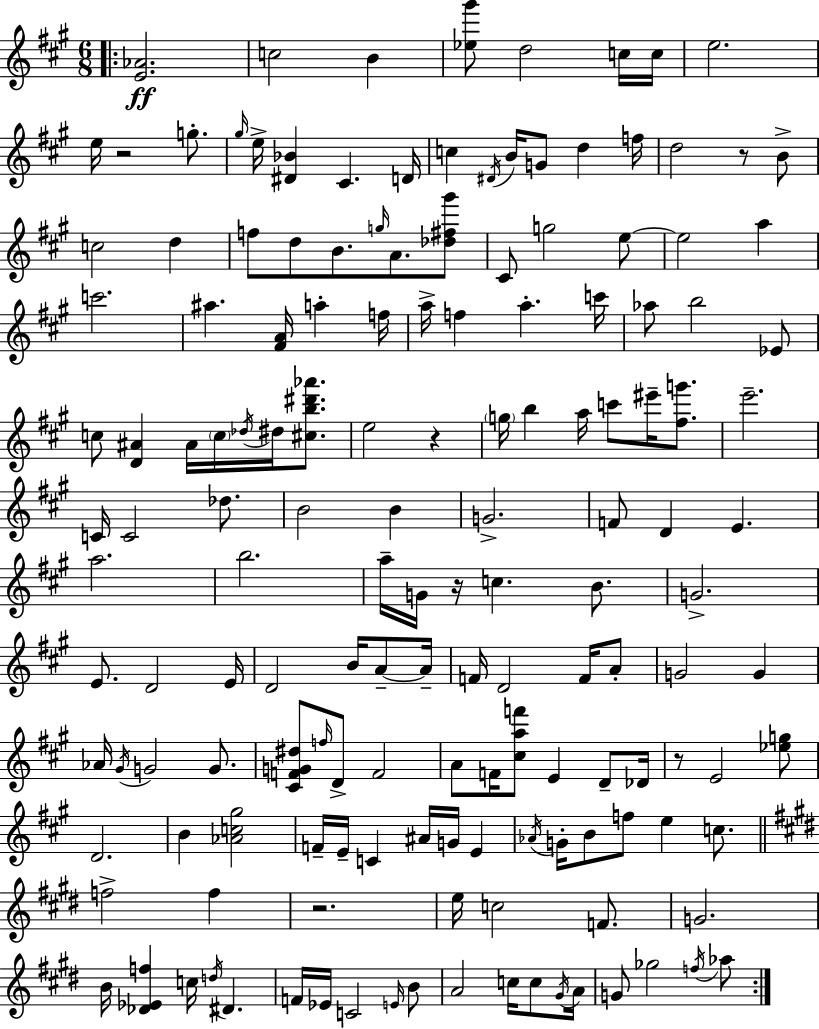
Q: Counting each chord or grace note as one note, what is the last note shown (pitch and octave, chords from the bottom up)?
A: Ab5